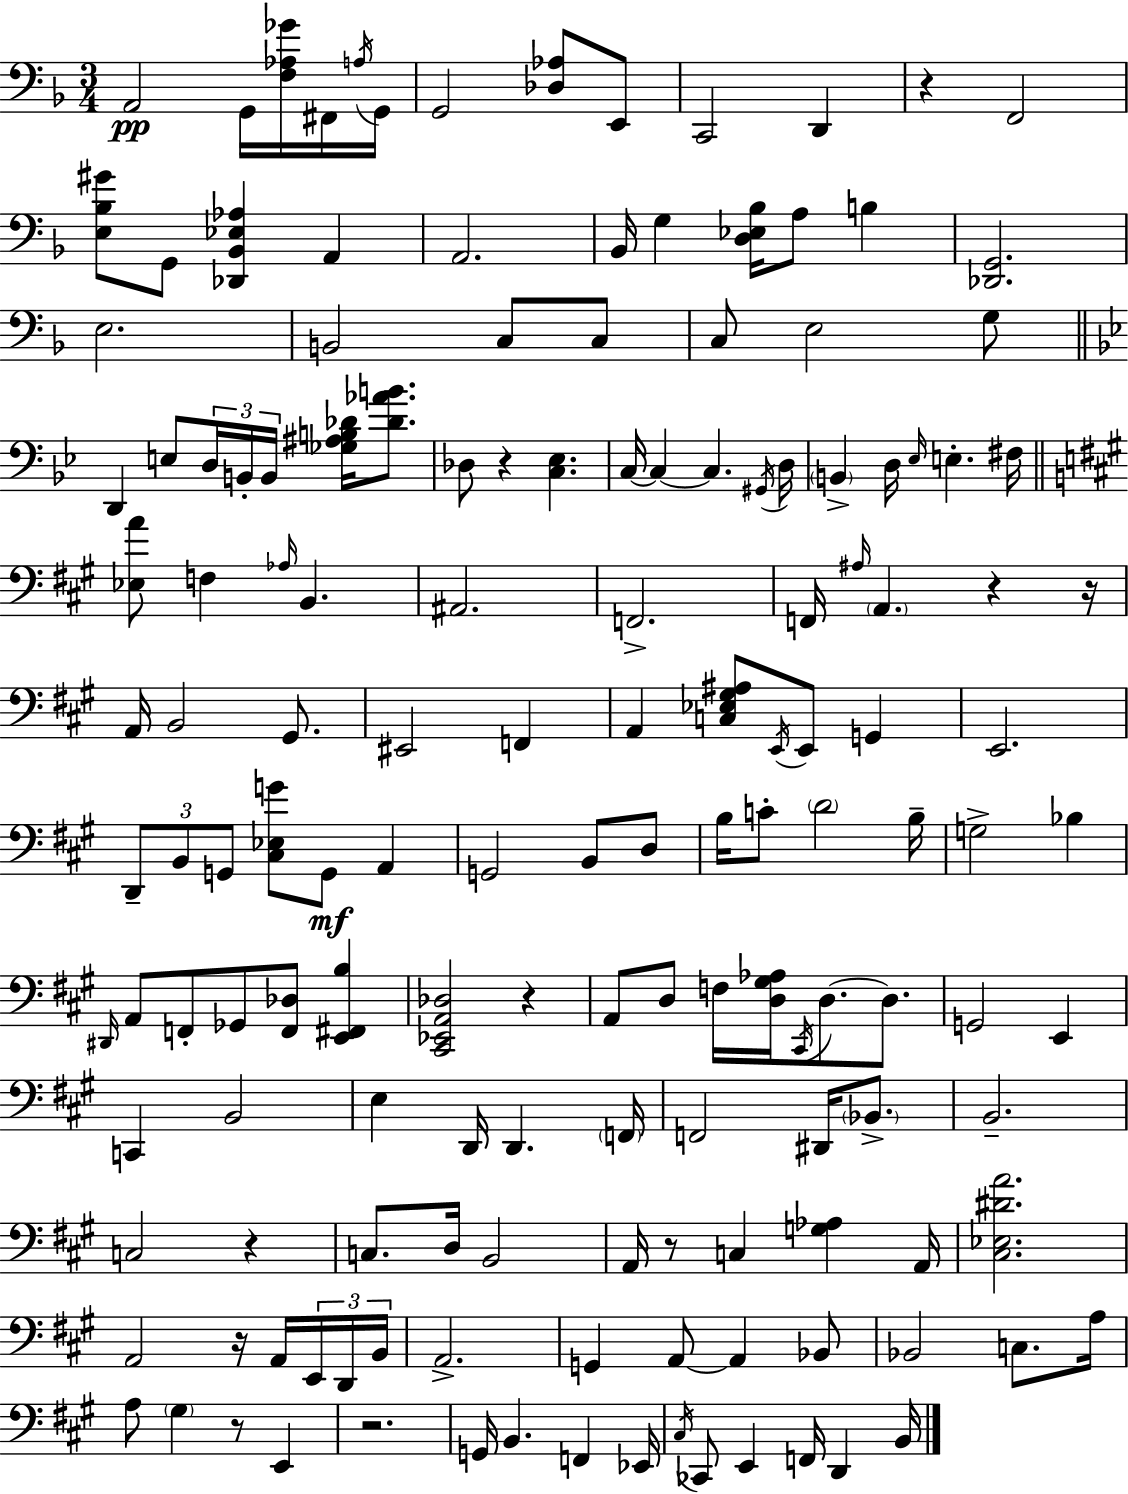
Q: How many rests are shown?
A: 10